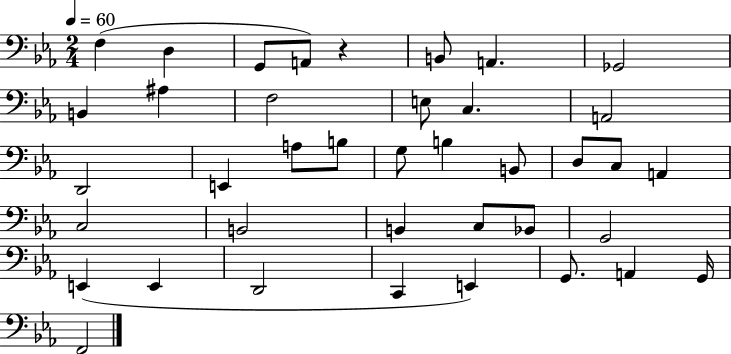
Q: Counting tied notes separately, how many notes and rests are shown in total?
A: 39